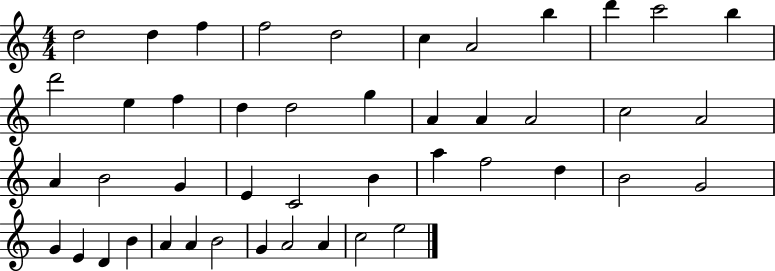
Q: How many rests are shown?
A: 0